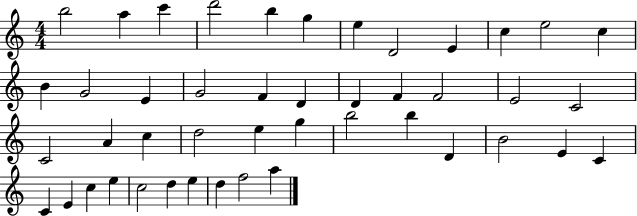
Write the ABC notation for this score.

X:1
T:
M:4/4
L:1/8
K:C
b4 a2 c'2 | d'4 b2 g2 | e2 D4 E2 | c2 e4 c2 |
B2 G4 E2 | G4 F2 D2 | D2 F2 F4 | E4 C4 |
C4 A2 c2 | d4 e2 g2 | b4 b2 D2 | B4 E2 C2 |
C2 E2 c2 e2 | c4 d2 e2 | d2 f4 a2 |]